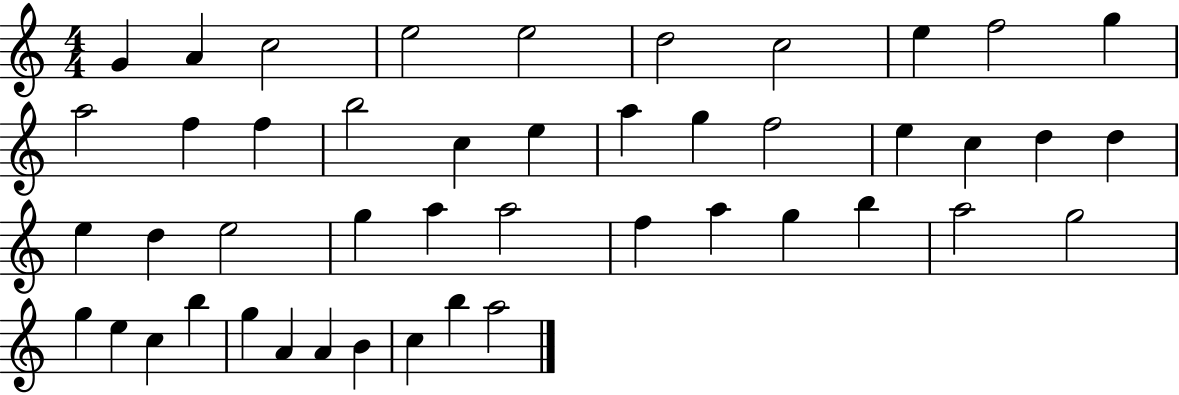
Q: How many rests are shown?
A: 0